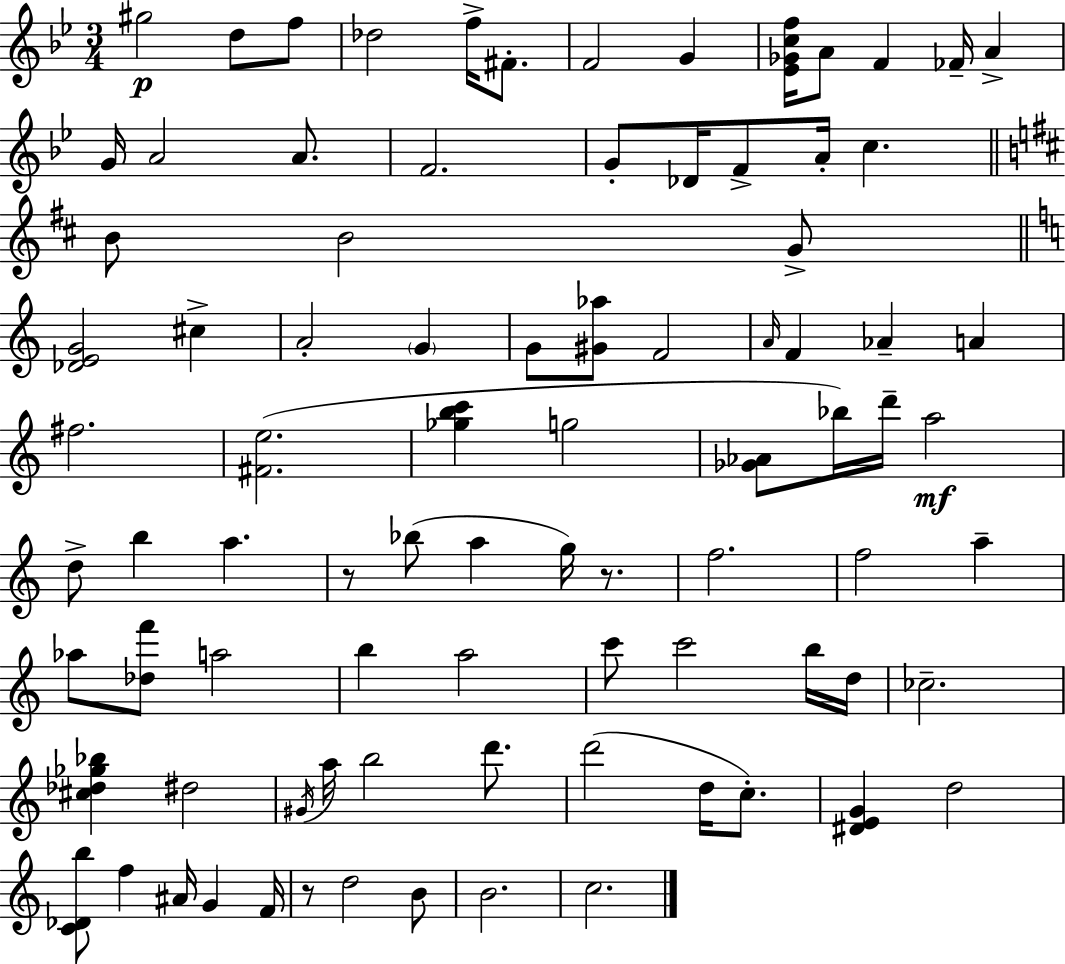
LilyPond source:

{
  \clef treble
  \numericTimeSignature
  \time 3/4
  \key g \minor
  gis''2\p d''8 f''8 | des''2 f''16-> fis'8.-. | f'2 g'4 | <ees' ges' c'' f''>16 a'8 f'4 fes'16-- a'4-> | \break g'16 a'2 a'8. | f'2. | g'8-. des'16 f'8-> a'16-. c''4. | \bar "||" \break \key d \major b'8 b'2 g'8-> | \bar "||" \break \key c \major <des' e' g'>2 cis''4-> | a'2-. \parenthesize g'4 | g'8 <gis' aes''>8 f'2 | \grace { a'16 } f'4 aes'4-- a'4 | \break fis''2. | <fis' e''>2.( | <ges'' b'' c'''>4 g''2 | <ges' aes'>8 bes''16) d'''16-- a''2\mf | \break d''8-> b''4 a''4. | r8 bes''8( a''4 g''16) r8. | f''2. | f''2 a''4-- | \break aes''8 <des'' f'''>8 a''2 | b''4 a''2 | c'''8 c'''2 b''16 d''16 | ces''2.-- | \break <cis'' des'' ges'' bes''>4 dis''2 | \acciaccatura { gis'16 } a''16 b''2 d'''8. | d'''2( d''16 c''8.-.) | <dis' e' g'>4 d''2 | \break <c' des' b''>8 f''4 ais'16 g'4 f'16 | r8 d''2 b'8 | b'2. | c''2. | \break \bar "|."
}